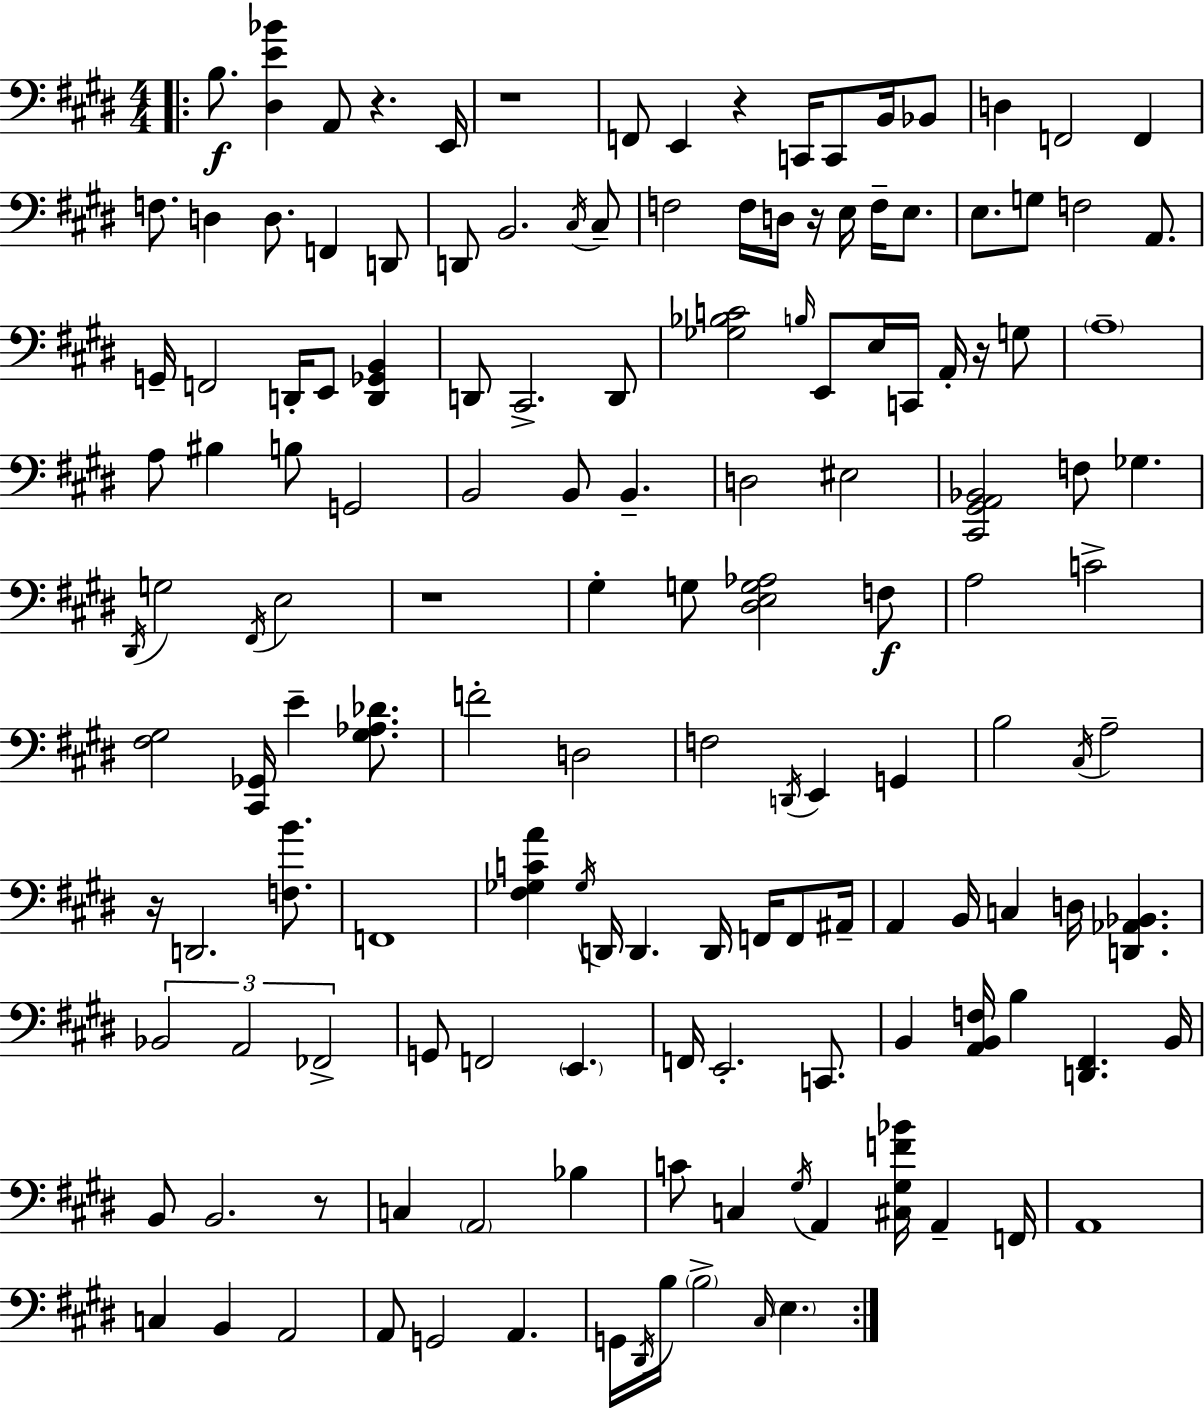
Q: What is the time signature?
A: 4/4